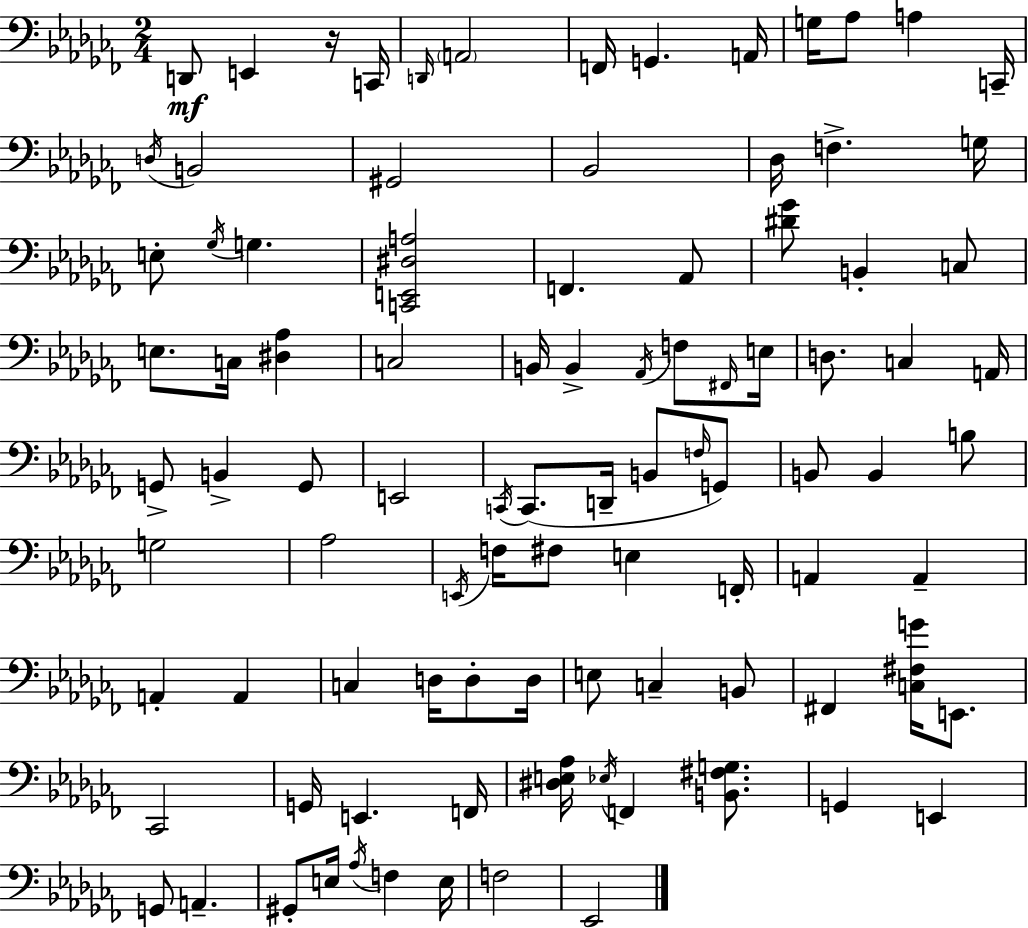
{
  \clef bass
  \numericTimeSignature
  \time 2/4
  \key aes \minor
  d,8\mf e,4 r16 c,16 | \grace { d,16 } \parenthesize a,2 | f,16 g,4. a,16 | g16 aes8 a4 c,16-- | \break \acciaccatura { d16 } b,2 | gis,2 | bes,2 | des16 f4.-> g16 | \break e8-. \acciaccatura { ges16 } g4. | <c, e, dis a>2 | f,4. aes,8 | <dis' ges'>8 b,4-. c8 | \break e8. c16 <dis aes>4 | c2 | b,16 b,4-> \acciaccatura { aes,16 } f8 \grace { fis,16 } e16 | d8. c4 a,16 | \break g,8-> b,4-> g,8 | e,2 | \acciaccatura { c,16 } c,8.( d,16-- b,8 \grace { f16 }) g,8 | b,8 b,4 b8 | \break g2 | aes2 | \acciaccatura { e,16 } f16 fis8 e4 f,16-. | a,4 a,4-- | \break a,4-. a,4 | c4 d16 d8-. d16 | e8 c4-- b,8 | fis,4 <c fis g'>16 e,8. | \break ces,2 | g,16 e,4. f,16 | <dis e aes>16 \acciaccatura { ees16 } f,4 <b, fis g>8. | g,4 e,4 | \break g,8 a,4.-- | gis,8-. e16 \acciaccatura { aes16 } f4 e16 | f2 | ees,2 | \break \bar "|."
}